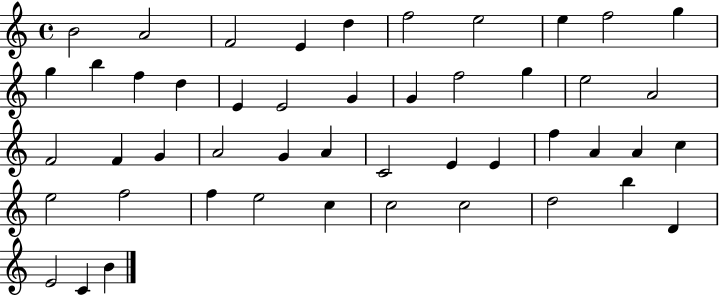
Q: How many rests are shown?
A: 0